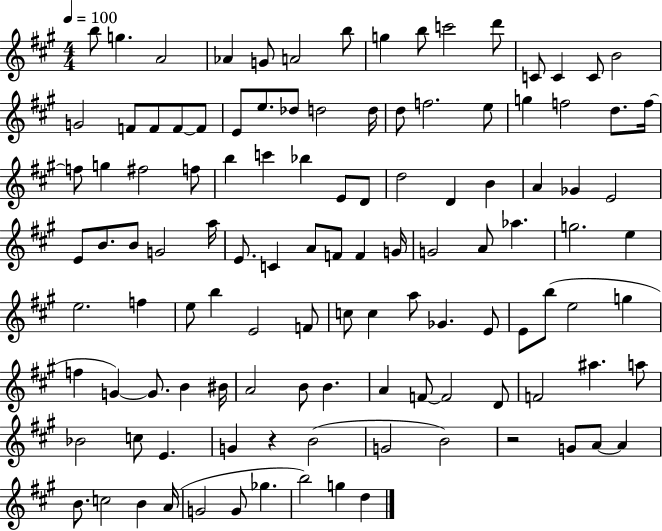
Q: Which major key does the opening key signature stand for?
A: A major